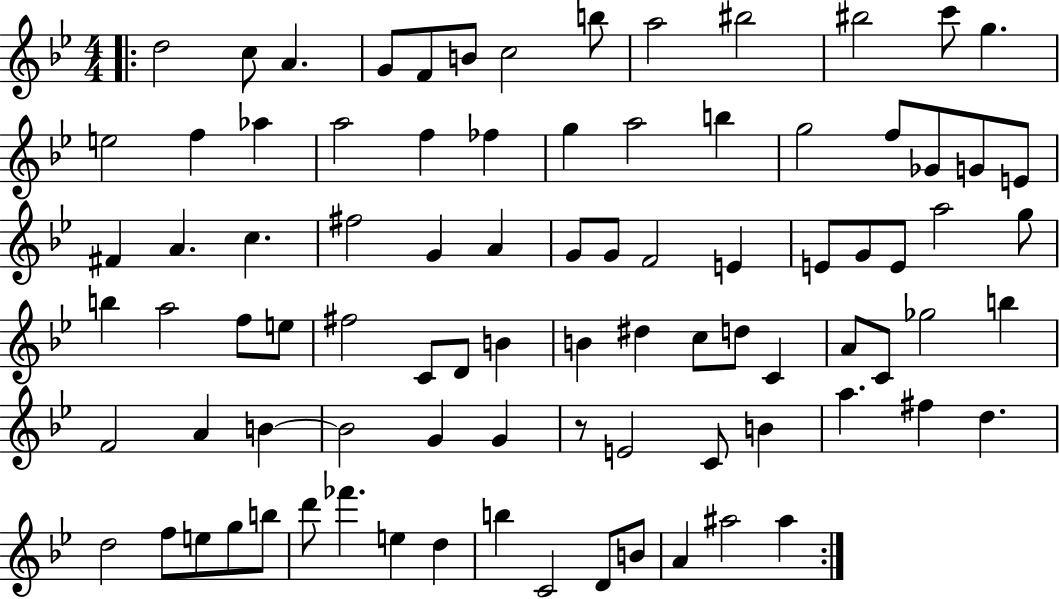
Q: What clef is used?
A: treble